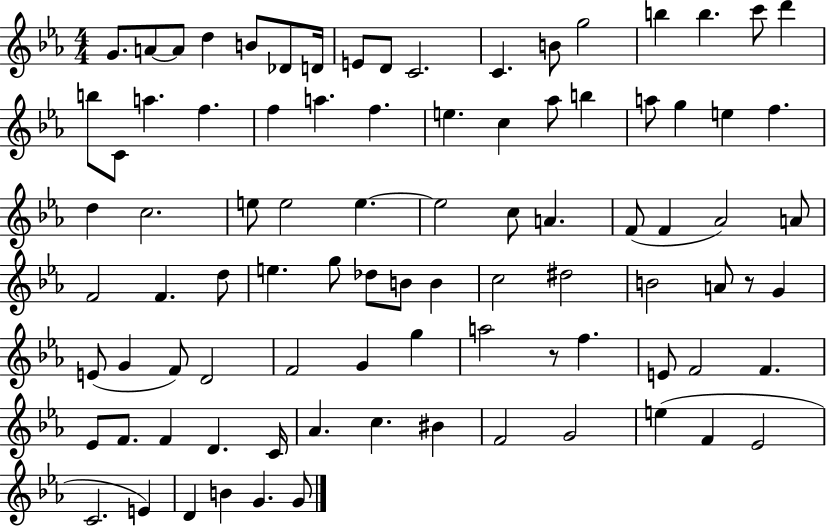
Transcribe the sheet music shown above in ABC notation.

X:1
T:
M:4/4
L:1/8
K:Eb
G3/2 =A- =A d2 =B _D =D/2 | =E D C6 | C3 =B g4 | =b2 =b3 c' d'2 |
=b C =a3 f3 | f2 =a3 f3 | =e3 c2 a =b2 | =a g2 =e2 f3 |
d2 c6 | =e =e4 =e3- | =e4 c =A3 | (F F2 A4) =A |
F4 F3 d | =e3 g _d =B =B2 | c4 ^d4 | =B4 =A z G2 |
(=E G2 F) D4 | F4 G2 g2 | =a4 z f3 | =E F4 F3 |
E F3/2 F2 D3 C/2 | A3 c3 ^B2 | F4 G4 | (=e2 F2 _E4 |
C6 =E2) | D2 =B2 G3 G |]